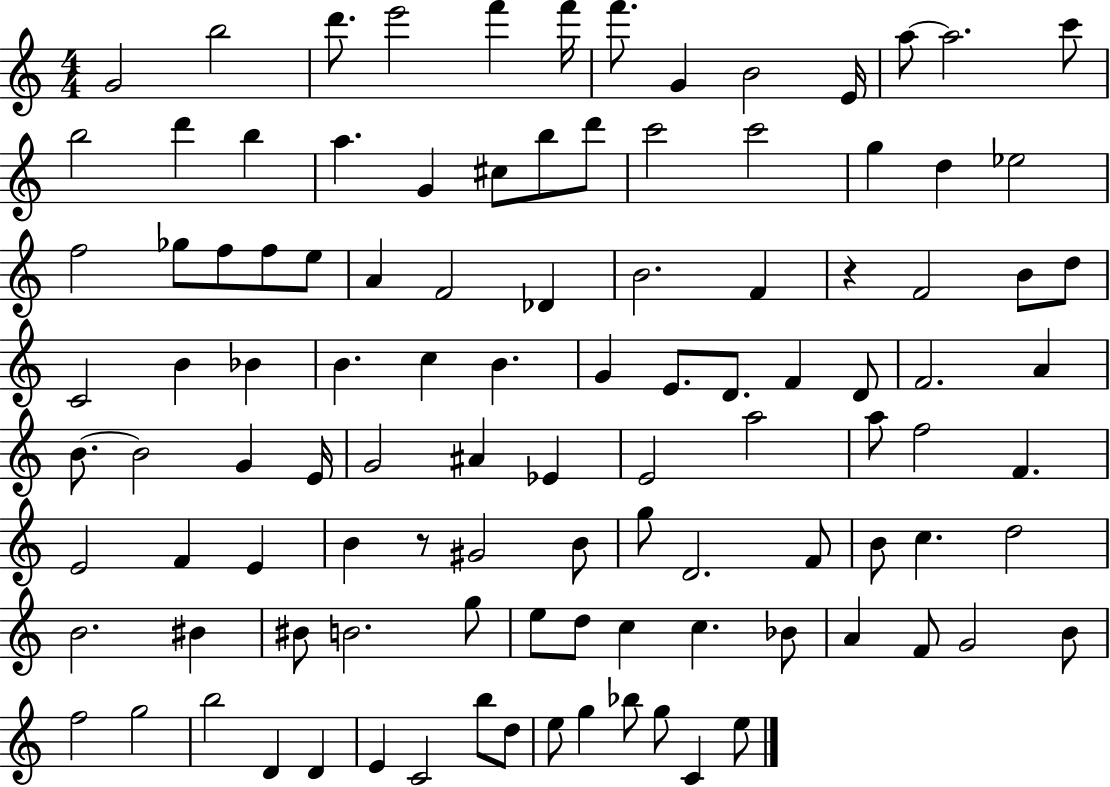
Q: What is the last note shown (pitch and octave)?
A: E5